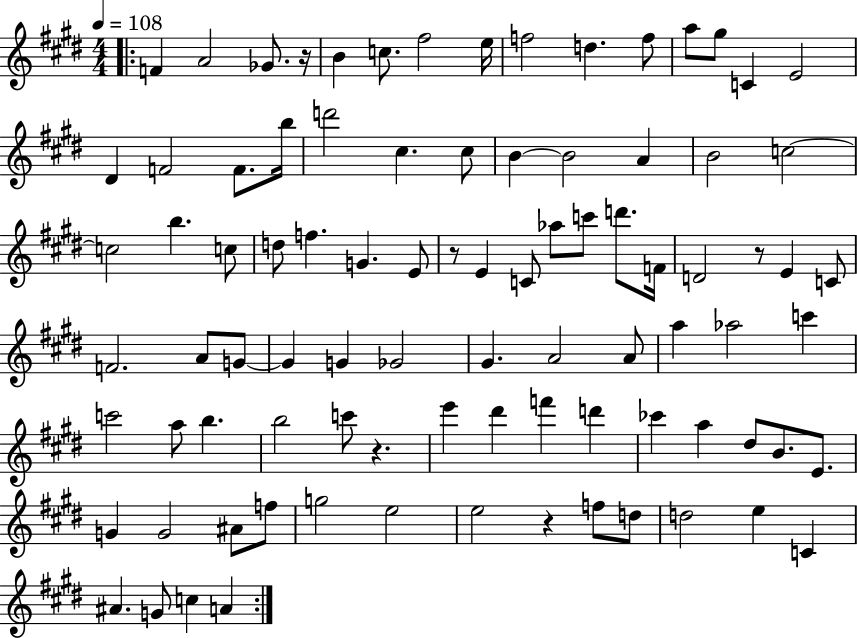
X:1
T:
M:4/4
L:1/8
Q:1/4=108
K:E
|: =F2 A4 _G3/2 z/2 | B2 =c3/2 f4 e/2 | =f4 =d3 =f | a g =C2 E4 |
D2 =F4 =F3/2 b/2 | =d'4 c3 c | B2- B4 A2 | B4 =c4- |
=c4 b3 =c | =d =f3 =G3 E | z E2 =C _a =c' =d'3/2 =F/2 | =D4 z E2 =C |
=F6 A =G- | =G2 =G2 _G4 | G3 A4 A | a2 _a4 =c'2 |
=c'4 a b3 | b4 =c' z3 | e'2 d'2 =f'2 =d'2 | _c'2 a2 d B3/2 E3/2 |
=G2 =G4 ^A =f | =g4 e4 | e4 z2 =f =d | =d4 e2 =C2 |
^A3 =G =c2 =A2 :|